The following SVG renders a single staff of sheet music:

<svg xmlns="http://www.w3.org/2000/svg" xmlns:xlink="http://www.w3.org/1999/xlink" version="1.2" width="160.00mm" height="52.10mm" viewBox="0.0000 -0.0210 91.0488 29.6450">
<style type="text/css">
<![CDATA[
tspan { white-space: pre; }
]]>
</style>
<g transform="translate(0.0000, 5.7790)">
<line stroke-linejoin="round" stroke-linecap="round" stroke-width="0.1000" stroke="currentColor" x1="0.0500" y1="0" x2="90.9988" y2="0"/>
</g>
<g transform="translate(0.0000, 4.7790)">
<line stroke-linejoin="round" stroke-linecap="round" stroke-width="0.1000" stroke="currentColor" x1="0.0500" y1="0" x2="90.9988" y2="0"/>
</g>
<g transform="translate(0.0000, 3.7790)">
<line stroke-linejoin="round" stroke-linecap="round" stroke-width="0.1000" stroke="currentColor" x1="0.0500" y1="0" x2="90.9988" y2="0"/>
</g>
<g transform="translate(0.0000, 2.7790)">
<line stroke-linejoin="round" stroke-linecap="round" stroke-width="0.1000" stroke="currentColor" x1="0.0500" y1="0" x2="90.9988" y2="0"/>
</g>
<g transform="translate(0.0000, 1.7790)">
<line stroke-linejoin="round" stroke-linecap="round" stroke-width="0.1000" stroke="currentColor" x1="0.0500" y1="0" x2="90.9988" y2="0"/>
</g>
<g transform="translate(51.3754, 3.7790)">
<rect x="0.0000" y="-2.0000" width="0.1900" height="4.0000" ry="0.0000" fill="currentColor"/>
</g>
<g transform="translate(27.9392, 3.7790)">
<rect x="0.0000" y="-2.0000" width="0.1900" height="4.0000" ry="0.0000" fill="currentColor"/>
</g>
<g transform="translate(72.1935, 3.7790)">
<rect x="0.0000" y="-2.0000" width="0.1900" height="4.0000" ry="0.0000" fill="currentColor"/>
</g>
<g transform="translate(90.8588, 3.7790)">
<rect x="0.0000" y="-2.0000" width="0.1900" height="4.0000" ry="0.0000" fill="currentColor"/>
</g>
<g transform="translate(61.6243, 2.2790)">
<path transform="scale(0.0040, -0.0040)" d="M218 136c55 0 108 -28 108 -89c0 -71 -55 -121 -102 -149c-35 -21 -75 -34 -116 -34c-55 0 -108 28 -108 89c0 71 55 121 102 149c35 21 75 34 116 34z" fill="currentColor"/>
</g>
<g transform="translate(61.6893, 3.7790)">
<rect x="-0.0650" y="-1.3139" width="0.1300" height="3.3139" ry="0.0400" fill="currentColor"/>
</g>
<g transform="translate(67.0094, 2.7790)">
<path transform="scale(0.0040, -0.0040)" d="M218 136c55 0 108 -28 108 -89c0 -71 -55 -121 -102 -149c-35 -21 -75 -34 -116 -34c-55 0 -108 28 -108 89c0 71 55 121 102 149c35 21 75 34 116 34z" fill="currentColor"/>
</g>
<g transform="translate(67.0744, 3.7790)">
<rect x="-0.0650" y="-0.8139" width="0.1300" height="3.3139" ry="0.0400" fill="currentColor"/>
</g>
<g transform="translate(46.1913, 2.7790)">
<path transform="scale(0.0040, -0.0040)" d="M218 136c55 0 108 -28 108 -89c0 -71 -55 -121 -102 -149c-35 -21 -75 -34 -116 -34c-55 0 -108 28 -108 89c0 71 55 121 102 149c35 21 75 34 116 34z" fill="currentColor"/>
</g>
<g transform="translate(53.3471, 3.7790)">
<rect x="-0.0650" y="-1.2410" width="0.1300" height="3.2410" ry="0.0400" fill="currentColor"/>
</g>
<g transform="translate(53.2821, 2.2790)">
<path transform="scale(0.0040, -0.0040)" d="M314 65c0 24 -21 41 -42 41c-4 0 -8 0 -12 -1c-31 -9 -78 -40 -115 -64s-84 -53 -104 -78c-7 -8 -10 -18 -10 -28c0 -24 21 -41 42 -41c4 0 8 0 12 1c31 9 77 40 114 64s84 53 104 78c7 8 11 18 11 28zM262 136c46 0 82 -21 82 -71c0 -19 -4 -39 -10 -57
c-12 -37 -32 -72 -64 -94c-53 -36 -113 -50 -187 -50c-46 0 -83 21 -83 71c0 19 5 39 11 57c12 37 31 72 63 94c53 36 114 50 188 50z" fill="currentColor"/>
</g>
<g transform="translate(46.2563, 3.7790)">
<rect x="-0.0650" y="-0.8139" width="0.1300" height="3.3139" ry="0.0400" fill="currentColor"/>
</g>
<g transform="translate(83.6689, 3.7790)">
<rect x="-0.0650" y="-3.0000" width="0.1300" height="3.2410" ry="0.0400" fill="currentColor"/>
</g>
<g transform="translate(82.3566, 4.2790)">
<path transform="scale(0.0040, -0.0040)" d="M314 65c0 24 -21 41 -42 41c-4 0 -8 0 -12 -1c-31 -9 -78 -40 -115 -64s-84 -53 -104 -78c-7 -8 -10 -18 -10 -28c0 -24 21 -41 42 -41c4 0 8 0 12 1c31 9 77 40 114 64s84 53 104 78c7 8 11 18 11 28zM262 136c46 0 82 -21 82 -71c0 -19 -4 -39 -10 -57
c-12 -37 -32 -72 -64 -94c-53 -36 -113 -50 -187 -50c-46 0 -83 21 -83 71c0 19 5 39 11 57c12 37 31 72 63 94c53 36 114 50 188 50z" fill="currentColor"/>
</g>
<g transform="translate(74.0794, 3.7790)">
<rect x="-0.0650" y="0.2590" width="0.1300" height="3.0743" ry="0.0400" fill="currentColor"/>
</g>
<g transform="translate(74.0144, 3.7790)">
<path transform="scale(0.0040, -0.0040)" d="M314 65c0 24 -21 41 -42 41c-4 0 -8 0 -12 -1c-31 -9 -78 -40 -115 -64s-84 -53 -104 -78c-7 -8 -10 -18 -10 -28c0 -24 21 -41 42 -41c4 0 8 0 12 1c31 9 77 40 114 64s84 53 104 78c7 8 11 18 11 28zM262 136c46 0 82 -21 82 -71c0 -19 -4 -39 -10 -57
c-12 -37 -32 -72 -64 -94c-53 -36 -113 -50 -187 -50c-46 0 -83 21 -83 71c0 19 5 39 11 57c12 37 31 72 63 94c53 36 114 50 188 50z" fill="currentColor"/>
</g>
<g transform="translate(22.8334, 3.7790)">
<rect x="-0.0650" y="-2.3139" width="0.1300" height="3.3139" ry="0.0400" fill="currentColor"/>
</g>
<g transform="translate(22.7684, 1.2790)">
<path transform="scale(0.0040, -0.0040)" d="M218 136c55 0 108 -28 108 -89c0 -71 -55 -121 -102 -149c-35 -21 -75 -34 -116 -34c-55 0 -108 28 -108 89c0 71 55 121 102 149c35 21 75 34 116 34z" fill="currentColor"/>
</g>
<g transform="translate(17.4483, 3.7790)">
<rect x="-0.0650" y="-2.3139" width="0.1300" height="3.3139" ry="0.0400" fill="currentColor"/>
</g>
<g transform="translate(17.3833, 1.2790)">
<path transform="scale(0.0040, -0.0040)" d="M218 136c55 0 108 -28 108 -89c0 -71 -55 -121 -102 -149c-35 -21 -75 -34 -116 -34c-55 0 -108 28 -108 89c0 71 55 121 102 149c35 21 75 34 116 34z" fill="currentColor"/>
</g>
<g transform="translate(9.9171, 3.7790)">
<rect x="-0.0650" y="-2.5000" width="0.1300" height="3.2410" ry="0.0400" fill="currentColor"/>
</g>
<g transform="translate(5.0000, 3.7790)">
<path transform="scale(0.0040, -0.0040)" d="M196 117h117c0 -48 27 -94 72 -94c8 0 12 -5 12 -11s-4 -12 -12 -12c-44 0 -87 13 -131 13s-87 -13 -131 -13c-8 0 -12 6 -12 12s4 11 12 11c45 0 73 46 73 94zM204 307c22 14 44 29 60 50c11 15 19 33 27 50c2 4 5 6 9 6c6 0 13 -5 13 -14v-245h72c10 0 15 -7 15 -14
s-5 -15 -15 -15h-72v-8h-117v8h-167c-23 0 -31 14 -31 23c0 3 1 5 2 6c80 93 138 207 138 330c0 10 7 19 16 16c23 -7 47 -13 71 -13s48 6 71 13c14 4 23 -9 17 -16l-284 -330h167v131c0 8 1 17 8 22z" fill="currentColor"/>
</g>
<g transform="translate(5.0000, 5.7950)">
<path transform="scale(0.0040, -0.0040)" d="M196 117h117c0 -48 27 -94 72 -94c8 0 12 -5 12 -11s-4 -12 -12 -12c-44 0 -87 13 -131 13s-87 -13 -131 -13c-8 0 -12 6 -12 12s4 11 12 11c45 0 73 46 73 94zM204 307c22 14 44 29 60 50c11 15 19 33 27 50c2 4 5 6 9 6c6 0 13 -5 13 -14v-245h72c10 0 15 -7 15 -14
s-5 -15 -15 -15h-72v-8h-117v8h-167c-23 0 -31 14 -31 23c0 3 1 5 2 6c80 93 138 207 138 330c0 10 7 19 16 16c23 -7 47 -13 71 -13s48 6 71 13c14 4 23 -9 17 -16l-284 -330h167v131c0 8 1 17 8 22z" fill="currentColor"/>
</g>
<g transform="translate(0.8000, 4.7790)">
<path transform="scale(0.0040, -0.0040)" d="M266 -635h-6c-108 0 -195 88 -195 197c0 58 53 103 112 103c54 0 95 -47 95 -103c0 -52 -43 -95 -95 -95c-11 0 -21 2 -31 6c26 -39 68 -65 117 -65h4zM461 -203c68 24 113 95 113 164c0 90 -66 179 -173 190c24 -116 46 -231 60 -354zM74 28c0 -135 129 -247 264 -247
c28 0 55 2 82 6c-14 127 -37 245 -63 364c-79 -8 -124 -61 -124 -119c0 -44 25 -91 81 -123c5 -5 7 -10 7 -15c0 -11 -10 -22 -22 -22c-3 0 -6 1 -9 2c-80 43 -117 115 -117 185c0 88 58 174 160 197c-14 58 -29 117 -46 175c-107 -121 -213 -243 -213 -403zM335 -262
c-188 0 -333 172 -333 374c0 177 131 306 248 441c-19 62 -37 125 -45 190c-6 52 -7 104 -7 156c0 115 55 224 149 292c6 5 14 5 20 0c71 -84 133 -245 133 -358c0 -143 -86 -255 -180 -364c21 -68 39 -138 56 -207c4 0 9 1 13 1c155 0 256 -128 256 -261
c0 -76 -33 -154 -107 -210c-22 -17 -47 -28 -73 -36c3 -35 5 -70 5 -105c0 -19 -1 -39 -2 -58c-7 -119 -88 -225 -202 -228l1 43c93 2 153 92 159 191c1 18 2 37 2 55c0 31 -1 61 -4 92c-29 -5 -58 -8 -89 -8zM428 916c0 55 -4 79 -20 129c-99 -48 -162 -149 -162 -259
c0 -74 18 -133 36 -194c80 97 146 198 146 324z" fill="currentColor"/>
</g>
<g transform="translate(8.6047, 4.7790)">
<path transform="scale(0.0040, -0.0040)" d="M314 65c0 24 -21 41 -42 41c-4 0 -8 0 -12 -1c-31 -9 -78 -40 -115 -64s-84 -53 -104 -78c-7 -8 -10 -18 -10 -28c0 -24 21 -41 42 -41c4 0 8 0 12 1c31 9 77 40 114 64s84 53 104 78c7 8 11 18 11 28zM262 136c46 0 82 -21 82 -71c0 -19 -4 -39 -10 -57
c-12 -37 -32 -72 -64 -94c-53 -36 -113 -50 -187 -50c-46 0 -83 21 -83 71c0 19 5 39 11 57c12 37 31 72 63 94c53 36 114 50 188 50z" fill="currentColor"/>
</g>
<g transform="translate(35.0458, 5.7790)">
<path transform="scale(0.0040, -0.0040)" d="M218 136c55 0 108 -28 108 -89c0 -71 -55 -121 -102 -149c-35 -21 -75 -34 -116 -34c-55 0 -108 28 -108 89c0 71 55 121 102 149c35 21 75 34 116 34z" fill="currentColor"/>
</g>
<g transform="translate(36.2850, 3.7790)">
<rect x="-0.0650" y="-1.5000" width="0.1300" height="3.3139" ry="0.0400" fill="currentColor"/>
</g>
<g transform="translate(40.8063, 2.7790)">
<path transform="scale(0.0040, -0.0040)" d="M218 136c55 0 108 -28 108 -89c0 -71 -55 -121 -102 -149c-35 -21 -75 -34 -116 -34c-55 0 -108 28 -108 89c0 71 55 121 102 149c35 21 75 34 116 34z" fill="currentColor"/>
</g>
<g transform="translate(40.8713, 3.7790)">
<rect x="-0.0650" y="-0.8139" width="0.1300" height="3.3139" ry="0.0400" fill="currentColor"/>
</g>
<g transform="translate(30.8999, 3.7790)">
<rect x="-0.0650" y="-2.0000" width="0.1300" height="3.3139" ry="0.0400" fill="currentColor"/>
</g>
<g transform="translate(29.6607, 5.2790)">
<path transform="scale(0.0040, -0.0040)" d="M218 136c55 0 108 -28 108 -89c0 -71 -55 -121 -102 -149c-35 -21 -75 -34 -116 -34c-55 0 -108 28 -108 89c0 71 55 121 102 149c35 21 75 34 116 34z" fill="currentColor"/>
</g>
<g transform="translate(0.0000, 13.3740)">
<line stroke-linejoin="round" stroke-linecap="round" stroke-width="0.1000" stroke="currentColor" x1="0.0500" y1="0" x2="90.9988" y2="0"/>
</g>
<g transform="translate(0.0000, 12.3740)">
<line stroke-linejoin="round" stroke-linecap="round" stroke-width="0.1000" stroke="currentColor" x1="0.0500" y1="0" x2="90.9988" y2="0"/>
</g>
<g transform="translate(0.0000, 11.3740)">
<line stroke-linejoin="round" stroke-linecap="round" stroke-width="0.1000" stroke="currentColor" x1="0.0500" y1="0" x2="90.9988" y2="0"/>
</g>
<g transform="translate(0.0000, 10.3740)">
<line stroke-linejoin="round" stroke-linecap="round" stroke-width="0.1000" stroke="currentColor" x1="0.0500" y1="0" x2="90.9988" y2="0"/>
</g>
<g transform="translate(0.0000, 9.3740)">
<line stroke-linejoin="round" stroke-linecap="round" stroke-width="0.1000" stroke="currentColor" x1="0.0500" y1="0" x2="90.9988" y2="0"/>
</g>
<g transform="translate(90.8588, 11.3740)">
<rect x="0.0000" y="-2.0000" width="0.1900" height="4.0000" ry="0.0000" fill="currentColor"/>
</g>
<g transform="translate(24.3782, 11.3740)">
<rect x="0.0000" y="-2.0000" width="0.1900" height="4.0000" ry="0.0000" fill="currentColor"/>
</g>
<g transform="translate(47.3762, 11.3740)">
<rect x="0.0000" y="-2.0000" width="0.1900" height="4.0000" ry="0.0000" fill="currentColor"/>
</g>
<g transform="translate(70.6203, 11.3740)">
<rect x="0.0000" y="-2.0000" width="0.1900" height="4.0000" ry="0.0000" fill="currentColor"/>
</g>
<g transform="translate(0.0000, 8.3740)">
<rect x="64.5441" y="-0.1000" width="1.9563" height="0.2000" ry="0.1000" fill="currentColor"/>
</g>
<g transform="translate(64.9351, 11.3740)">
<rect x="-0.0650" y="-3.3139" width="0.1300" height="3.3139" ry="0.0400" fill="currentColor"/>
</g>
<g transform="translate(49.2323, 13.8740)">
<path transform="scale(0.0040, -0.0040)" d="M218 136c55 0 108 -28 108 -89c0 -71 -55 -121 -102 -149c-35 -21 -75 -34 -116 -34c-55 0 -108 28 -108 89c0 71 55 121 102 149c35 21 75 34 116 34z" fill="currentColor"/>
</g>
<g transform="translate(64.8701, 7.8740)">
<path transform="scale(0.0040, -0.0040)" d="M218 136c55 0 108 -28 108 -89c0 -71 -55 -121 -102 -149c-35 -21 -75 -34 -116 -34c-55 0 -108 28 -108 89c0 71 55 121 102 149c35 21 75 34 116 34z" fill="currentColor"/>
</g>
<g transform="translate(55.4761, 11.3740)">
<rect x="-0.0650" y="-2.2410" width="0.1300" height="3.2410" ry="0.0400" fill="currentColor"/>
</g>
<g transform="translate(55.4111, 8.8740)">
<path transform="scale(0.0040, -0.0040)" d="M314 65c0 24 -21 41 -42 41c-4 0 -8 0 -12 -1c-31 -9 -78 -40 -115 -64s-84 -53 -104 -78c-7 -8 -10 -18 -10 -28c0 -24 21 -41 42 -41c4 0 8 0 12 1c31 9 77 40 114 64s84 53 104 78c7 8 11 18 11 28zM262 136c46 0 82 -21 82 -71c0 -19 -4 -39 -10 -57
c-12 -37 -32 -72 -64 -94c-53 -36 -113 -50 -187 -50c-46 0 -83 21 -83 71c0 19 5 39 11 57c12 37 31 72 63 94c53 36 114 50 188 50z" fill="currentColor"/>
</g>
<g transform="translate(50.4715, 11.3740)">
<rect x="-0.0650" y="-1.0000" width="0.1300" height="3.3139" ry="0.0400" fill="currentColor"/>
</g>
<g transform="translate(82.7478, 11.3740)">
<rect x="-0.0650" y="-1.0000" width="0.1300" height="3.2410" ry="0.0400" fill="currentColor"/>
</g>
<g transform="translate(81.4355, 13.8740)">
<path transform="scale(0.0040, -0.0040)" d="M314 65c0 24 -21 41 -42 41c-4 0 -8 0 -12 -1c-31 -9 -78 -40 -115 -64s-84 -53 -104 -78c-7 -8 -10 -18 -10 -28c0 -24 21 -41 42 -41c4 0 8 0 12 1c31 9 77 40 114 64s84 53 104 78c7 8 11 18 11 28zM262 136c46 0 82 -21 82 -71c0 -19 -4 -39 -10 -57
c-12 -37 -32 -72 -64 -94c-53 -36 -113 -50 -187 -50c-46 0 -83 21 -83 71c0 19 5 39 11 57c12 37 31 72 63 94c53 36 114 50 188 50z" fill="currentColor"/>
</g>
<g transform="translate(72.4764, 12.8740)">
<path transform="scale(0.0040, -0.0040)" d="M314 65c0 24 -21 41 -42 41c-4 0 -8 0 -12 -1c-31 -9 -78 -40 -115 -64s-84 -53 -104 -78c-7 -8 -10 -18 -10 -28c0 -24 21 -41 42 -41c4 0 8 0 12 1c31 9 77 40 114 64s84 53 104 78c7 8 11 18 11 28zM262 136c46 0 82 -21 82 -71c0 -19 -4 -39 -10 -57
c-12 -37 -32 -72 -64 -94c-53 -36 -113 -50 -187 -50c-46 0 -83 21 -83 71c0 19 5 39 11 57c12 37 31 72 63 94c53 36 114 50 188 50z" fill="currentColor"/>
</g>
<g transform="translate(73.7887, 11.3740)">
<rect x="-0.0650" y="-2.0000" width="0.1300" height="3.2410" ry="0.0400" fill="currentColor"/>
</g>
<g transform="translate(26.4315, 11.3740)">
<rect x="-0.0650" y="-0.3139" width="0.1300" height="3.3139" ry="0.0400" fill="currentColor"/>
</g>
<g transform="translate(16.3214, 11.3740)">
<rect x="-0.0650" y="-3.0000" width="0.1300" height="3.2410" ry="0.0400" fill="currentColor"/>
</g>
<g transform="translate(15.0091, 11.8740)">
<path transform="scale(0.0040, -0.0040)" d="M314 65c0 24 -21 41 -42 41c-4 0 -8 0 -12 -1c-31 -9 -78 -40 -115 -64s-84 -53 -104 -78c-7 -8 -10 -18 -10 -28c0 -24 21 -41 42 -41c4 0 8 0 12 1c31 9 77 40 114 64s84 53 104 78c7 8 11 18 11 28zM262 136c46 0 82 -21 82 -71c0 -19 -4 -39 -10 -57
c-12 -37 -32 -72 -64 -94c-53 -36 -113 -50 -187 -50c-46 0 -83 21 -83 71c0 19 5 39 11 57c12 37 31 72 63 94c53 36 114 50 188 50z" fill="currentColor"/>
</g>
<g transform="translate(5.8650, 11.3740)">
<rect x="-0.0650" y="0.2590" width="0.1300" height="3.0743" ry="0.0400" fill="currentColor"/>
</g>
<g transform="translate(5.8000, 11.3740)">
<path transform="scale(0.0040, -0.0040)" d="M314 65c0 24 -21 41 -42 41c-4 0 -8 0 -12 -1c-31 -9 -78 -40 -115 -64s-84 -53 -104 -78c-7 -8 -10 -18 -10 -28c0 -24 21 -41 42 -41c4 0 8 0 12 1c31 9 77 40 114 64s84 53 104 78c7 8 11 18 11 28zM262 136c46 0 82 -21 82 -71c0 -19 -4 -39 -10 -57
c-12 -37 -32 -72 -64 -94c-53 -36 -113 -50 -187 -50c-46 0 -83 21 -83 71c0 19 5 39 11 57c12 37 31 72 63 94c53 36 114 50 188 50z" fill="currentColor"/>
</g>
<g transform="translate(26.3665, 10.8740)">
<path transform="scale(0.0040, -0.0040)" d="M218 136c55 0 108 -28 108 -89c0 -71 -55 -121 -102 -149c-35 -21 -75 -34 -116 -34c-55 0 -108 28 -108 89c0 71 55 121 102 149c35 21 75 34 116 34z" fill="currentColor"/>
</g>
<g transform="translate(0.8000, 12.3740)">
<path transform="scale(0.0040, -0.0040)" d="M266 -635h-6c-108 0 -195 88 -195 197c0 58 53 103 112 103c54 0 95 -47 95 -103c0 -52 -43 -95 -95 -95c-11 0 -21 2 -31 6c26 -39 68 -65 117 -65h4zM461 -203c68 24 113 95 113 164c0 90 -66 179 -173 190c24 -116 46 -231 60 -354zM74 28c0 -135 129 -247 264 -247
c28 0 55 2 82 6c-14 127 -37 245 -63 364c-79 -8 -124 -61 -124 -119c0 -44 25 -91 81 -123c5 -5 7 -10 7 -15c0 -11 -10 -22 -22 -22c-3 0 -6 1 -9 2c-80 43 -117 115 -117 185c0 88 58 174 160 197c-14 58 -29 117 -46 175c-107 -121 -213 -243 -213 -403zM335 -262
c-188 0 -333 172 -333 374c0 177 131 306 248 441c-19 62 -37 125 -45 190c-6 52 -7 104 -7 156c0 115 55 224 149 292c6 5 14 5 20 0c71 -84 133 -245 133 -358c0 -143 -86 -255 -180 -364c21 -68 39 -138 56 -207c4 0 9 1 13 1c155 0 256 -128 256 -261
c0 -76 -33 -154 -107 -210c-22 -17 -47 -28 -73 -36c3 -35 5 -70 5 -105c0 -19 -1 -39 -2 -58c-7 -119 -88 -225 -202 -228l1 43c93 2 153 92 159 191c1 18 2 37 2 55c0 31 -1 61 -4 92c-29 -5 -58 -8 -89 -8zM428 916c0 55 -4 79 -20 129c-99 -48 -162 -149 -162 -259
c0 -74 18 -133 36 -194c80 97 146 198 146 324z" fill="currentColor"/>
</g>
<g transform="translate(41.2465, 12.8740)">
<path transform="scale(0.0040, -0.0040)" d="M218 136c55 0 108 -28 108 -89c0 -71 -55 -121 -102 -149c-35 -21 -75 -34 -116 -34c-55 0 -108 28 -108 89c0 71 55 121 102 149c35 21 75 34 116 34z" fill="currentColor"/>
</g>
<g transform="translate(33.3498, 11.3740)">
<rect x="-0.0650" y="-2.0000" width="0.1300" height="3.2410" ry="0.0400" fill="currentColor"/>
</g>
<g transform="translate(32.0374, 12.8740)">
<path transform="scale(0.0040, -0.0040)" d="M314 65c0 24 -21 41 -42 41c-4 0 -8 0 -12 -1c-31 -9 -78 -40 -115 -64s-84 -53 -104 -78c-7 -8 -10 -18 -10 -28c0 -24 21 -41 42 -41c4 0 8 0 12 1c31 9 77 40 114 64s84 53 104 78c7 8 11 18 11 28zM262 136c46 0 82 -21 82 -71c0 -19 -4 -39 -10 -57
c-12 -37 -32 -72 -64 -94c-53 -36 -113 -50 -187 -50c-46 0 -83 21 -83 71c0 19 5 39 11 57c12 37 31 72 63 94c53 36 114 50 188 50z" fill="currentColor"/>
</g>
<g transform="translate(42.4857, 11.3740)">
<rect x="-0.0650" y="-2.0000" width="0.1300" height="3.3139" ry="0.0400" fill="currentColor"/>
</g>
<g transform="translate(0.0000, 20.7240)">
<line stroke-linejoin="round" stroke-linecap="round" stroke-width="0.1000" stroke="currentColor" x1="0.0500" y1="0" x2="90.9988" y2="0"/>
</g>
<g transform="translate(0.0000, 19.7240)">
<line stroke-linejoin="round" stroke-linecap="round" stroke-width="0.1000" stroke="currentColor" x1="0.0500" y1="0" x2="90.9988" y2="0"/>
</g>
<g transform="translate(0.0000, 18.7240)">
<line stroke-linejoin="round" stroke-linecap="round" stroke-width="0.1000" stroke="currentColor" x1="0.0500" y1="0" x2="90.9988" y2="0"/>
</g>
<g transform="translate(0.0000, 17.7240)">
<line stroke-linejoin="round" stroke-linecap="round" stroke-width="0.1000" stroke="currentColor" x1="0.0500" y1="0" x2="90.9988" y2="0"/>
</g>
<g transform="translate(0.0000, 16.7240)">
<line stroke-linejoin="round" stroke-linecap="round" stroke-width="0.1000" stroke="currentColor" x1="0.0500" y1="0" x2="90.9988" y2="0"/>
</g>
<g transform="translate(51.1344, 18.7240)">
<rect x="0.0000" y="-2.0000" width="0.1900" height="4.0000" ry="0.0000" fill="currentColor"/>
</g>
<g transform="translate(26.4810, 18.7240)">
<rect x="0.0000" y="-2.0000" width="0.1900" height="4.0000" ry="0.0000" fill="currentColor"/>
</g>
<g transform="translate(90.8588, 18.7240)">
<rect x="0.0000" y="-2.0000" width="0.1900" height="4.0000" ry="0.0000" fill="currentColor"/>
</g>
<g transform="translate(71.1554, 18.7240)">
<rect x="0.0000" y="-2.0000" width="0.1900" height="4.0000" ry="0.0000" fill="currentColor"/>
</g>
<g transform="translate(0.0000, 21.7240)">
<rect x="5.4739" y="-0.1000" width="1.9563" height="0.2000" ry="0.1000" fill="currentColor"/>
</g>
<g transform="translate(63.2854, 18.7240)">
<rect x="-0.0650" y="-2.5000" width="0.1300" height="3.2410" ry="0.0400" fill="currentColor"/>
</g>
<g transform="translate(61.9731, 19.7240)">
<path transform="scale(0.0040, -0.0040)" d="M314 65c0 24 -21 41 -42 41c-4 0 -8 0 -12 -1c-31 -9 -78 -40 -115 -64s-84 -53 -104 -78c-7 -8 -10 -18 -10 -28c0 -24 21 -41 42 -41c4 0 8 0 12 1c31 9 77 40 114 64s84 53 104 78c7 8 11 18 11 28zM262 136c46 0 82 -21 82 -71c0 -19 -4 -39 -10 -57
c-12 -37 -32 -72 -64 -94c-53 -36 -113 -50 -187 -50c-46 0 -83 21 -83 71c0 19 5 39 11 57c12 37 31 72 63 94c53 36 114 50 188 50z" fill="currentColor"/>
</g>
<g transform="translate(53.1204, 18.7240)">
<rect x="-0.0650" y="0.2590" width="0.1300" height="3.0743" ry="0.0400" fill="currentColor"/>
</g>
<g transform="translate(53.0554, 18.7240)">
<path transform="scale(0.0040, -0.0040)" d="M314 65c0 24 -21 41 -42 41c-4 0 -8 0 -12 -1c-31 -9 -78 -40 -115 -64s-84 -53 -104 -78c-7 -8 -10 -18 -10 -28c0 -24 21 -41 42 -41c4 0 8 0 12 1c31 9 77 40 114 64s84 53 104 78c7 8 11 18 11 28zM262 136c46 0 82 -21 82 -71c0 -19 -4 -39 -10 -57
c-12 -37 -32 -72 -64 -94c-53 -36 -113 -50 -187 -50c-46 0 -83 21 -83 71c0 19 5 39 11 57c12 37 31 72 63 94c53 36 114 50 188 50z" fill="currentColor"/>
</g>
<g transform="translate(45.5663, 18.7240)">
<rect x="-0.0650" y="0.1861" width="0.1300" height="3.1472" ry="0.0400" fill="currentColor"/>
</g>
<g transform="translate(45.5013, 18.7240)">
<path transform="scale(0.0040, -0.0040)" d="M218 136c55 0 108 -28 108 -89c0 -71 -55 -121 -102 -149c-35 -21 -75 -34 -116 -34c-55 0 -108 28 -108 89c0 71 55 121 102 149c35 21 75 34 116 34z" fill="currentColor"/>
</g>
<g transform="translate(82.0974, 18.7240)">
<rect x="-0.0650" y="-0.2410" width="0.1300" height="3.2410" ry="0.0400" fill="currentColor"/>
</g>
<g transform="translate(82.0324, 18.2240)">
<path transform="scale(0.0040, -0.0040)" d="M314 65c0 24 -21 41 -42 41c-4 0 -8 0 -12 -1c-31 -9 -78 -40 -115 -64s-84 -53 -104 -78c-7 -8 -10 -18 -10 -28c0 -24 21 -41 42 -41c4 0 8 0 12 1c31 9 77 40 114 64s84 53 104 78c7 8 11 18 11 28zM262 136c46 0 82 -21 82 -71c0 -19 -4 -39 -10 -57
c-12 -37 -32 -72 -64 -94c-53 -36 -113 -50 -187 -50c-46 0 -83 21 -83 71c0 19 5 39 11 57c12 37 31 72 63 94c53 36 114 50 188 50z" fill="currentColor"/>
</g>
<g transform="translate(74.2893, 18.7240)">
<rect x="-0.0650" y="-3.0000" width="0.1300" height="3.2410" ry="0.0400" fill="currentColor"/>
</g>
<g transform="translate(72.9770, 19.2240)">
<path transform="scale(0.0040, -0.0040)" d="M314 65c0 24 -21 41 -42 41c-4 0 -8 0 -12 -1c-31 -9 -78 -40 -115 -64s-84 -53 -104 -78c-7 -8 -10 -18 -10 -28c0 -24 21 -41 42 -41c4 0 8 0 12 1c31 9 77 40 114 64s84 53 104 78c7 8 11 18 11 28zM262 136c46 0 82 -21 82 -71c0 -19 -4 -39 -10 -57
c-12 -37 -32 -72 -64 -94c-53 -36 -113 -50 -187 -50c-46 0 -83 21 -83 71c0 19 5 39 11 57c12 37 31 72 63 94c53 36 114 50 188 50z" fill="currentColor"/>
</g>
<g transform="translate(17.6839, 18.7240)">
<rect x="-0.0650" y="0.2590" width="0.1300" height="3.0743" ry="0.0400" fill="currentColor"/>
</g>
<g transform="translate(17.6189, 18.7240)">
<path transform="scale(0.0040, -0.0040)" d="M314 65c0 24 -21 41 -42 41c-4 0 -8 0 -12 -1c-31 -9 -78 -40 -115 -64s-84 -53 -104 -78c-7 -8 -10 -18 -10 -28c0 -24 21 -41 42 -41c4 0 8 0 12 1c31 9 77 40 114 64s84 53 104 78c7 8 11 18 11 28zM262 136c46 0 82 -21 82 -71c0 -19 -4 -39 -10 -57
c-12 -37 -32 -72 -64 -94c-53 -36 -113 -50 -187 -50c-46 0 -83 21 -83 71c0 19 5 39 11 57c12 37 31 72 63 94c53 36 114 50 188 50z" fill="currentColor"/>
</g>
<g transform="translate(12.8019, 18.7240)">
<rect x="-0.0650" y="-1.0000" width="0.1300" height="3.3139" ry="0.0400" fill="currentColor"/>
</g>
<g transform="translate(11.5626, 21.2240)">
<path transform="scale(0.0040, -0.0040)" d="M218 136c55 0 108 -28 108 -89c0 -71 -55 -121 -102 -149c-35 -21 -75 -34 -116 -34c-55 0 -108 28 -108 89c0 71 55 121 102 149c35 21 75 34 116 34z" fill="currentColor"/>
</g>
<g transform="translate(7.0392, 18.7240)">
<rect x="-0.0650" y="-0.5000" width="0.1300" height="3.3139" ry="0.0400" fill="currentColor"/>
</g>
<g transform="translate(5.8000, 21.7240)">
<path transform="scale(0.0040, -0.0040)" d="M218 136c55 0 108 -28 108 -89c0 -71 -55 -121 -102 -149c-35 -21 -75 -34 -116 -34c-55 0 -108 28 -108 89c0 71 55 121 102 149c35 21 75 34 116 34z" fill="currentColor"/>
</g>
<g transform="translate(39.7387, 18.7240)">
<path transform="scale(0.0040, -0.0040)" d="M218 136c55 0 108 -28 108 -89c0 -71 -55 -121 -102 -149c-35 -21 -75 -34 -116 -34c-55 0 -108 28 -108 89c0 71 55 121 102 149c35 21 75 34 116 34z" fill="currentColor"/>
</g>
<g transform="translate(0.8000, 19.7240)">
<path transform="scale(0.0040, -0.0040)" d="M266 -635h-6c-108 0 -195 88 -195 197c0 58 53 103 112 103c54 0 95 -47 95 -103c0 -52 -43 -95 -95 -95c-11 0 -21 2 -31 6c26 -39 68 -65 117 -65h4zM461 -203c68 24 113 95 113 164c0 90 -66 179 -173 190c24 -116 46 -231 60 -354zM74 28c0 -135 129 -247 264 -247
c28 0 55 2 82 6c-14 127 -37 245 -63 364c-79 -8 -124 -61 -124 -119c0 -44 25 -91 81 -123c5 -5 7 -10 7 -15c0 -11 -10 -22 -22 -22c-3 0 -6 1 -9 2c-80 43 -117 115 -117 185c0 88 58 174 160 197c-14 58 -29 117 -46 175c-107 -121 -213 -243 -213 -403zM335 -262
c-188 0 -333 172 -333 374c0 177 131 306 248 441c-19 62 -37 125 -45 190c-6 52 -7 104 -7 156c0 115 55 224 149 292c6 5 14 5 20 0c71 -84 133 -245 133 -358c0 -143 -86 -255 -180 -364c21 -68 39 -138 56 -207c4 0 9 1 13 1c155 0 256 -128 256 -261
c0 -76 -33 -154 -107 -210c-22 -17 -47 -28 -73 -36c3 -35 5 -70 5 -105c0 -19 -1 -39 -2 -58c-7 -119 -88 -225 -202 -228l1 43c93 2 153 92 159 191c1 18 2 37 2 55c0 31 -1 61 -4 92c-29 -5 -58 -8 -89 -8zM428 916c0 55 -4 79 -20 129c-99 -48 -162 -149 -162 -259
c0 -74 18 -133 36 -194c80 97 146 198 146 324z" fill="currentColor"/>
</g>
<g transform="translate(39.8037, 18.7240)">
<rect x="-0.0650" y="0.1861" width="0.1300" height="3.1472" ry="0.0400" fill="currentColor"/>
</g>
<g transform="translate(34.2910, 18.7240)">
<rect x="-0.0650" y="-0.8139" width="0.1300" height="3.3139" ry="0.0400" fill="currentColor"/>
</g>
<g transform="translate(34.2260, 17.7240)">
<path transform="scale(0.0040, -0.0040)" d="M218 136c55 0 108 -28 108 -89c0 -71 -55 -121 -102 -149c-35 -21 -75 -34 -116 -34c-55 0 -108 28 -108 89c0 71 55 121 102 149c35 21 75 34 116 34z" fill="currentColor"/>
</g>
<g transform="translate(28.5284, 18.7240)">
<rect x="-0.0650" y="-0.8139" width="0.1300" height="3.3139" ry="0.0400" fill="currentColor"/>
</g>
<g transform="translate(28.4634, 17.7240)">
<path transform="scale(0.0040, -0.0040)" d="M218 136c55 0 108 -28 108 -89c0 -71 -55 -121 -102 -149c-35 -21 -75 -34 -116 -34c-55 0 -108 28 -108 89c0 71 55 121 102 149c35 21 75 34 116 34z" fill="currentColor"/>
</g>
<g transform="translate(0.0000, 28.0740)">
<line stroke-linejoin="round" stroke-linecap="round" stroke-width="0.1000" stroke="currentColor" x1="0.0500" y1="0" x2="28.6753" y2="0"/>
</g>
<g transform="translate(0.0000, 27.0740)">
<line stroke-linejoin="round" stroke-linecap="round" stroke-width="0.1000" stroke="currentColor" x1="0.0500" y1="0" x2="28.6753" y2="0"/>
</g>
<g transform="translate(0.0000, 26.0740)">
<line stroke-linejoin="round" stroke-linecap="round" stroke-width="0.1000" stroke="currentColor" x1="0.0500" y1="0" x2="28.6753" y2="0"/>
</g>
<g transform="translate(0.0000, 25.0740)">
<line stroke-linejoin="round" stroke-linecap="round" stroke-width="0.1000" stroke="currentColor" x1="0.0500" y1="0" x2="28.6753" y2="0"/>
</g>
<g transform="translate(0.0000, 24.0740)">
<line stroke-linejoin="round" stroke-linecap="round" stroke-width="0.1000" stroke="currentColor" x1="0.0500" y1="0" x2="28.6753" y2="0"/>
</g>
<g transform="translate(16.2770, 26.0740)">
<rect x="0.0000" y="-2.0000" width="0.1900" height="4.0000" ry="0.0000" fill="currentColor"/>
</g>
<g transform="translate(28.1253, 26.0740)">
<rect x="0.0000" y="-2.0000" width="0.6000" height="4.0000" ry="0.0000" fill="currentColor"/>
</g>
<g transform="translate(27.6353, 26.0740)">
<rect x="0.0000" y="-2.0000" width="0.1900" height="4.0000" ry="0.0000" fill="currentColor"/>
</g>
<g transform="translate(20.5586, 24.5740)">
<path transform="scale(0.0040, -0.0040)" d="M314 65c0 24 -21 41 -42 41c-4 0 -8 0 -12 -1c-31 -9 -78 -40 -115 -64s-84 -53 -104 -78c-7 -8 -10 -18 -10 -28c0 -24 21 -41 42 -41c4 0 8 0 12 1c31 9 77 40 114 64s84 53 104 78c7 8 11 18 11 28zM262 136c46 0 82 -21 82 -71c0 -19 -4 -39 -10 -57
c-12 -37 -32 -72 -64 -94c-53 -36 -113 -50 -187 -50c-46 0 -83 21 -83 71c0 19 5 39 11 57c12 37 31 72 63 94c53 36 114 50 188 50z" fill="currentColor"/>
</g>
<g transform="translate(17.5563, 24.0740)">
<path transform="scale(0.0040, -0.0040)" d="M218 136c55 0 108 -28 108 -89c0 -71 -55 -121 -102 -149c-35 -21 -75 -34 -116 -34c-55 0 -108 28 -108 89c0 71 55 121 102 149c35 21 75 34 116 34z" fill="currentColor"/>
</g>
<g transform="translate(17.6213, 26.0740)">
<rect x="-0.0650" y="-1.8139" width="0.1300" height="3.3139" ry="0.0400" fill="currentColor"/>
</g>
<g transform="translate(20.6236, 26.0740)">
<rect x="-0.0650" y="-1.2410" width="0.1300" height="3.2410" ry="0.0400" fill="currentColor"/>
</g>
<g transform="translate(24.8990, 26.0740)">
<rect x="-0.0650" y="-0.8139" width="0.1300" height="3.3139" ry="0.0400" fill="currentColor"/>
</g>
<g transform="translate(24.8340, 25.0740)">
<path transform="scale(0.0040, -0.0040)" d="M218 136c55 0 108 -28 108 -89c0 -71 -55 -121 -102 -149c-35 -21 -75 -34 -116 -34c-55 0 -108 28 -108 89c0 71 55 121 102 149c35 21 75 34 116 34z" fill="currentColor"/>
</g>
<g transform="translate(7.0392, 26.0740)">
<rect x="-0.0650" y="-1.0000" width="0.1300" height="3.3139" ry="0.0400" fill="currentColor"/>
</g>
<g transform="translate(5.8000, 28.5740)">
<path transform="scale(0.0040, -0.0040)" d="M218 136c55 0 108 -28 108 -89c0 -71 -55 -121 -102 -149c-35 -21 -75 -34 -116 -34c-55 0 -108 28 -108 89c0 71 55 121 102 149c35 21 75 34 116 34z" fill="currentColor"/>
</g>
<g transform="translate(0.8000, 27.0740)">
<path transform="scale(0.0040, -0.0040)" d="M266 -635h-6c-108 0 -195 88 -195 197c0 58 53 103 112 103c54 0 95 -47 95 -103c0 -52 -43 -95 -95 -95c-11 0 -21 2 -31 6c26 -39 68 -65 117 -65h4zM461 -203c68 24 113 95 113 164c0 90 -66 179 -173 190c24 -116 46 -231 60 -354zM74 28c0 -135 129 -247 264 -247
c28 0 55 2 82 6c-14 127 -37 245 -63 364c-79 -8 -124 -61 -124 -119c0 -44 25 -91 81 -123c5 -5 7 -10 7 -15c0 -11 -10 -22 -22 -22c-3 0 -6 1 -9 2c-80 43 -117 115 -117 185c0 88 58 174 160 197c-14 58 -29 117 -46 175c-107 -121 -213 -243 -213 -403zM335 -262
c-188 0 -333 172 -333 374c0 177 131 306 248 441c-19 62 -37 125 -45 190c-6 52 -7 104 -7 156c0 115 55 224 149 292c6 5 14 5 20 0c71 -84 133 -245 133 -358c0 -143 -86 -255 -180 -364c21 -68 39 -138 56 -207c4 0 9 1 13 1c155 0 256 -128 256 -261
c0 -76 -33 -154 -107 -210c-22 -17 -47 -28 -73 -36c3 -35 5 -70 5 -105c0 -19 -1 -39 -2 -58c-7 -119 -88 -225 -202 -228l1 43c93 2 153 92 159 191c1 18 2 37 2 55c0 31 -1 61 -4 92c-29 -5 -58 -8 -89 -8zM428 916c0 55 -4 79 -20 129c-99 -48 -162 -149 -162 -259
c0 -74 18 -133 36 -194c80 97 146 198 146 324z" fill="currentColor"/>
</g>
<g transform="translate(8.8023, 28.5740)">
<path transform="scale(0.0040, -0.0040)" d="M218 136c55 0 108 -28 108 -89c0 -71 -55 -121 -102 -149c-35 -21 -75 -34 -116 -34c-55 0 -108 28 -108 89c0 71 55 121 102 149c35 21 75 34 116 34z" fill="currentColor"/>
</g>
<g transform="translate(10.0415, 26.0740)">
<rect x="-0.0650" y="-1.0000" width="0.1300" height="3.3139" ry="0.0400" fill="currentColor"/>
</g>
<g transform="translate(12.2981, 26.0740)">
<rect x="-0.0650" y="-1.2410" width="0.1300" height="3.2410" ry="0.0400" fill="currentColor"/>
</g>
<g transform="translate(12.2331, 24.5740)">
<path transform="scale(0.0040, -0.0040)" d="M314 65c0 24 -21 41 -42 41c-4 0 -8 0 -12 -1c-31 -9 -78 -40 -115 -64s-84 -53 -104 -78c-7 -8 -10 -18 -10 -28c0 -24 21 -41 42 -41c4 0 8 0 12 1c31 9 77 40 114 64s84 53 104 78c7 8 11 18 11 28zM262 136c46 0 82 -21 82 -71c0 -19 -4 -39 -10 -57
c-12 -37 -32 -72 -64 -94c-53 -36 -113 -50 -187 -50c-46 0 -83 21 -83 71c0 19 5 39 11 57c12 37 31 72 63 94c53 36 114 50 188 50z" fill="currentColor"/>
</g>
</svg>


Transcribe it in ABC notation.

X:1
T:
M:4/4
L:1/8
K:C
G4 g2 g2 | F2 E2 d2 d2 | e4 e2 d2 | B4 A4 |
B4 A4 | c2 F4 F2 | D2 g4 b2 | F4 D4 |
C2 D2 B4 | d2 d2 B2 B2 | B4 G4 | A4 c4 |
D2 D2 e4 | f2 e4 d2 |]